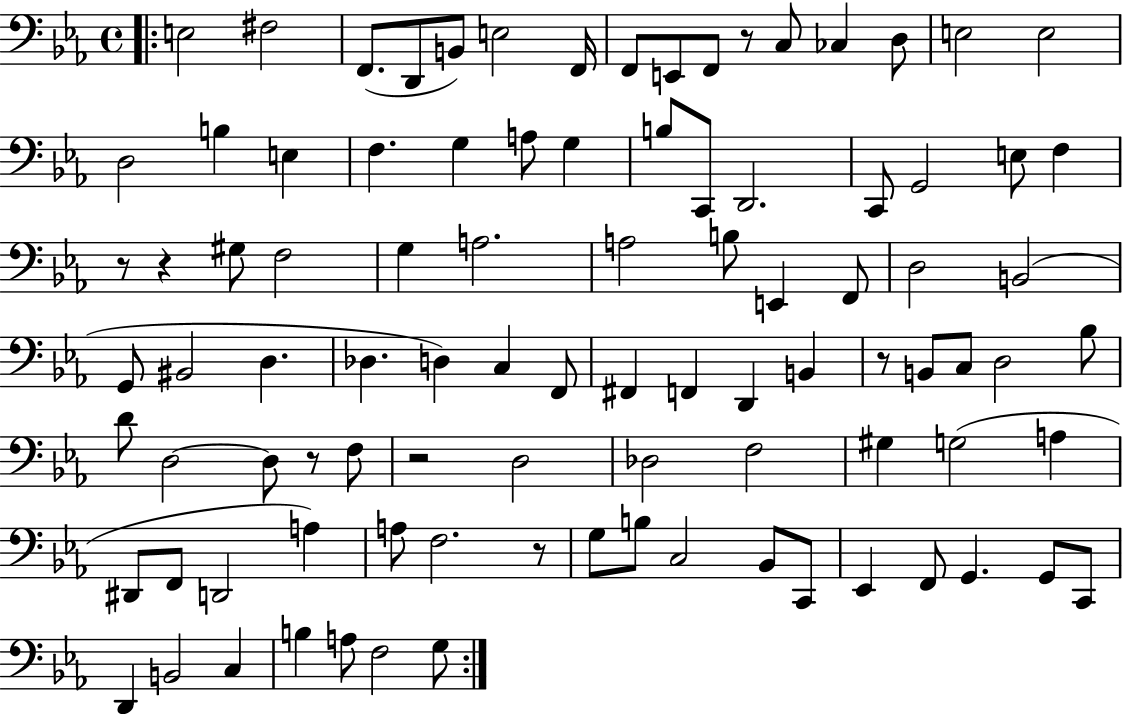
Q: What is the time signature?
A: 4/4